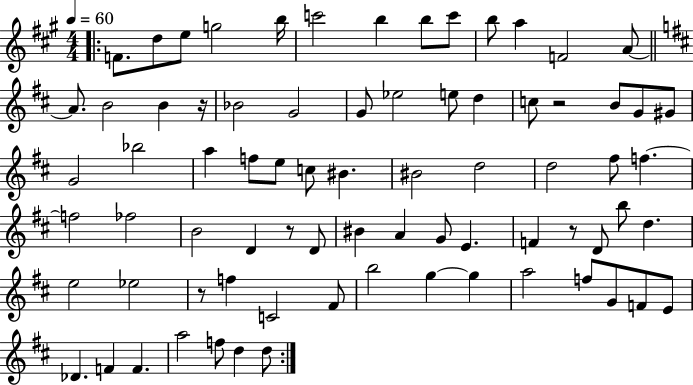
X:1
T:
M:4/4
L:1/8
Q:1/4=60
K:A
|: =F3/2 d e =g4 b/2 | =c'4 b2 b =c' | b a2 =F4 A- ||
K:Bm
A3/2 B4 B2 z/2 | _B4 G4 | G _e4 =e d2 | =c z4 B G ^G |
G4 _b4 | a2 =f e =c ^B3 | ^B4 d4 | d4 f =f3- |
=f4 _f4 | B4 D2 z D | ^B2 A2 G E3 | =F2 z D b d3 |
e4 _e4 | z =f2 =C4 ^F | b4 g2- g2 | a4 =f G =F E |
_D3 =F2 =F3 | a4 =f d2 d :|